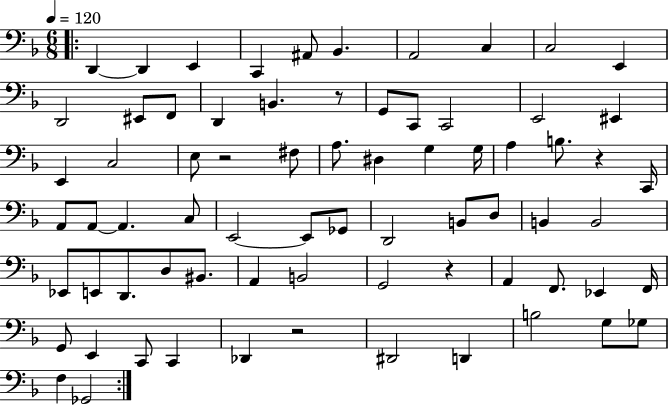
{
  \clef bass
  \numericTimeSignature
  \time 6/8
  \key f \major
  \tempo 4 = 120
  \repeat volta 2 { \bar ".|:" d,4~ d,4 e,4 | c,4 ais,8 bes,4. | a,2 c4 | c2 e,4 | \break d,2 eis,8 f,8 | d,4 b,4. r8 | g,8 c,8 c,2 | e,2 eis,4 | \break e,4 c2 | e8 r2 fis8 | a8. dis4 g4 g16 | a4 b8. r4 c,16 | \break a,8 a,8~ a,4. c8 | e,2~ e,8 ges,8 | d,2 b,8 d8 | b,4 b,2 | \break ees,8 e,8 d,8. d8 bis,8. | a,4 b,2 | g,2 r4 | a,4 f,8. ees,4 f,16 | \break g,8 e,4 c,8 c,4 | des,4 r2 | dis,2 d,4 | b2 g8 ges8 | \break f4 ges,2 | }
}